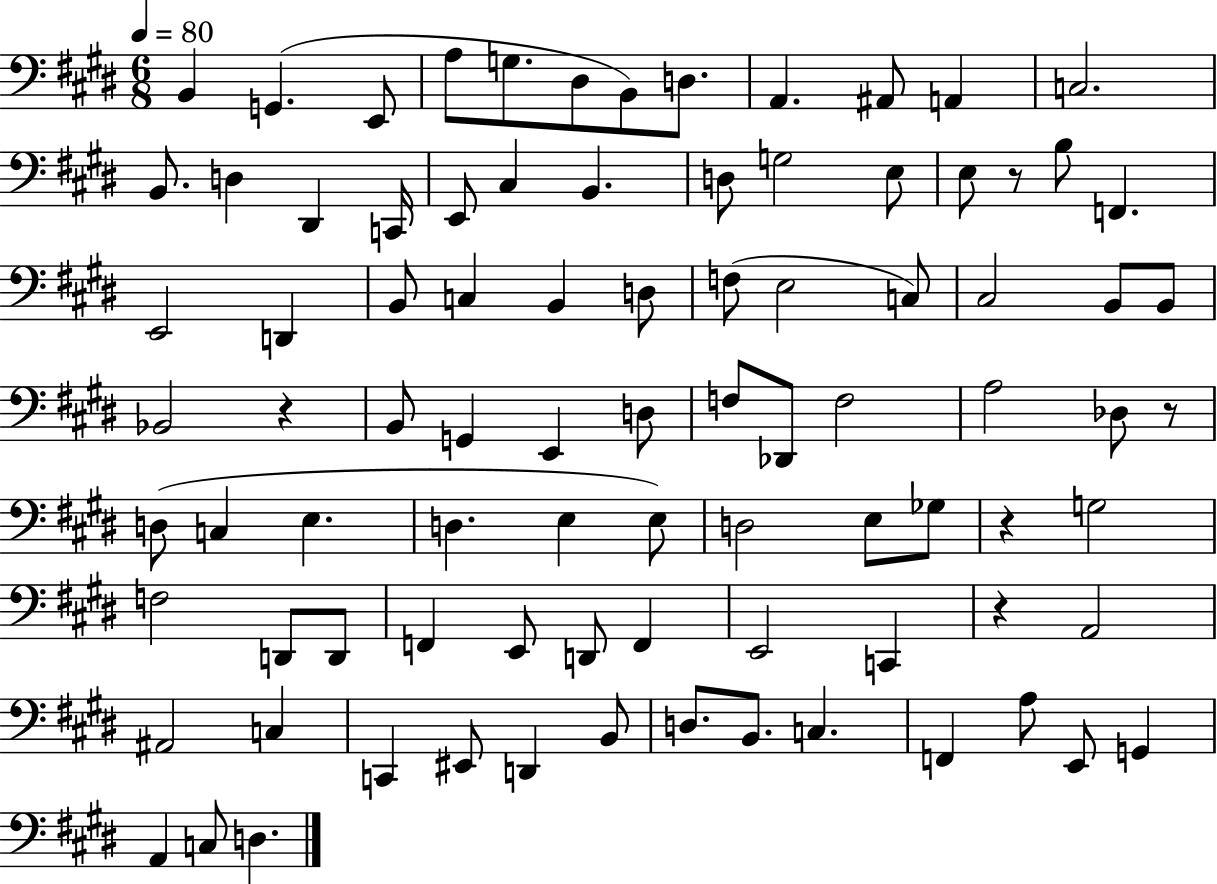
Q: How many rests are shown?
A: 5